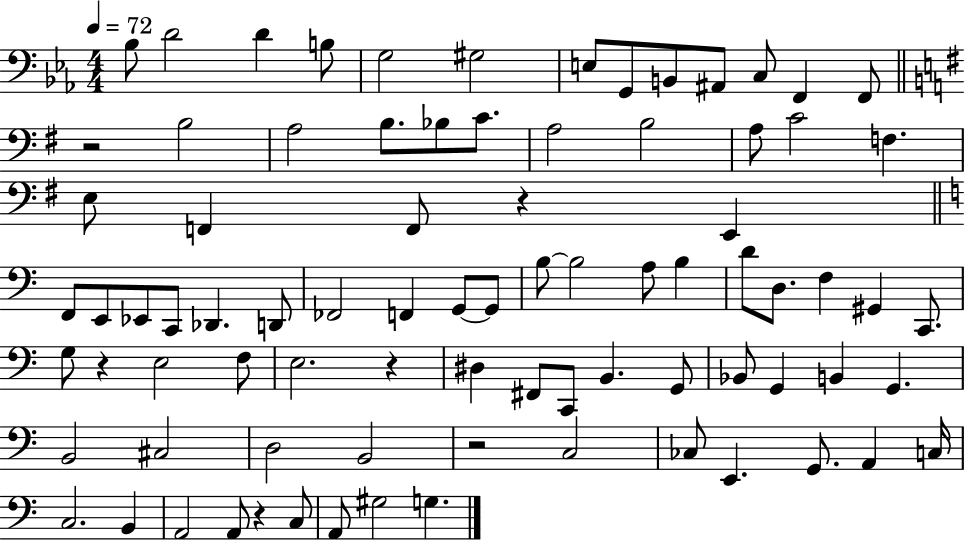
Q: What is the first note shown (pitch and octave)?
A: Bb3